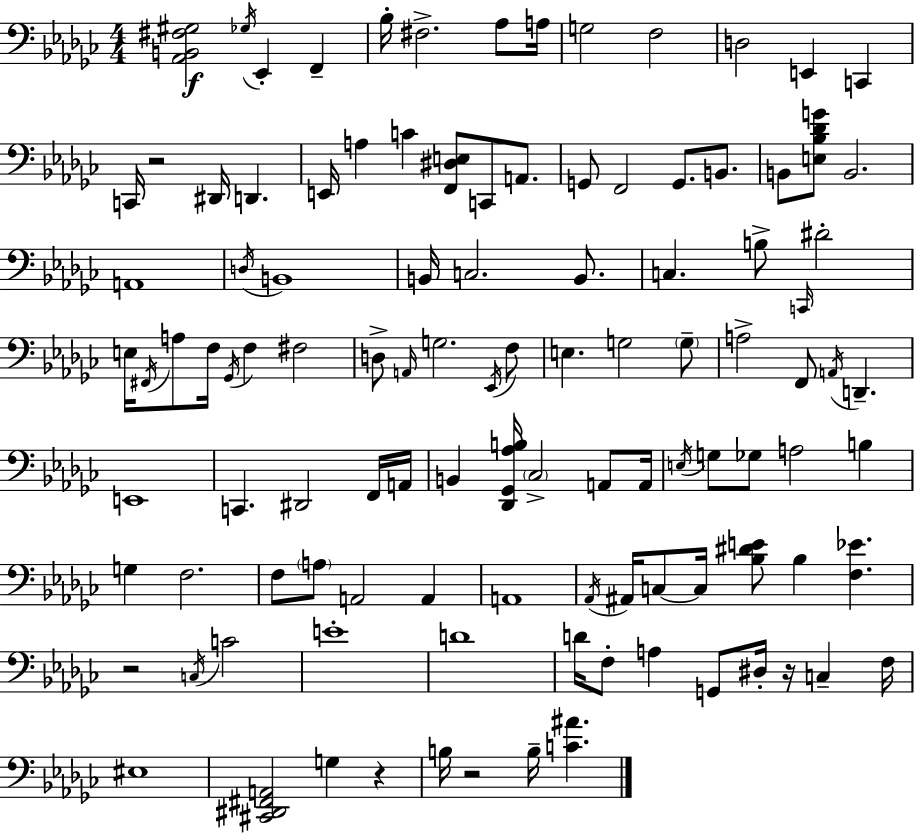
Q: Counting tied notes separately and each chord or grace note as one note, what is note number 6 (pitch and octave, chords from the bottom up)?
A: F#3